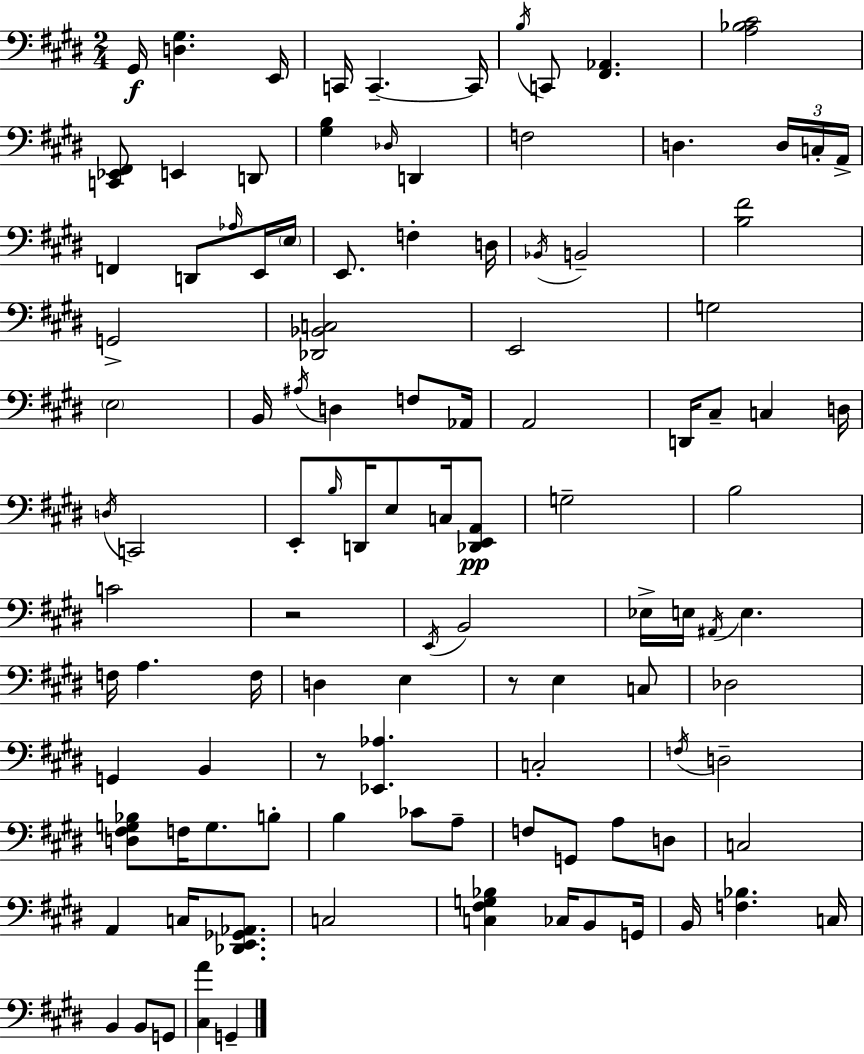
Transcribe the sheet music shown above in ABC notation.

X:1
T:
M:2/4
L:1/8
K:E clef=bass
!f!G,,/2 [=D,G,]3 E,,/2 | =C,,/2 !tenuto!=C,,3- =C,,/2 | {/B,/2} =C,, [F,,_A,,]3 | [A,_B,C]4 |
[=C,,_E,,F,,] =E,,2 =D,, | [G,B,]2 {_D,/2} =D,,2 | =F,4 | =D,3 (3=D,/2 .=C,/2 !accent!A,,/2 |
=F,,2 =D,, {_A,/2} E,,/2 E,/2 | E,,3/2 .=F,2 =D,/2 | {/_B,,/2} !tenuto!=B,,4 | [B,F]4 |
!accent!=G,,4 | [_D,,_B,,=C,]4 | E,,4 | =G,4 |
E,4 | B,,/2 {/^A,/2} =D,2 =F, _A,,/2 | A,,4 | =D,,/2 !tenuto!C, =C,2 =D,/2 |
{/=D,/2} =C,,4 | .E,, {B,/2} =D,,/2 E, =C,/2 !pp![_D,,E,,A,,] | !tenuto!=G,4 | B,4 |
=C4 | z4 | {/E,,/2} B,,4 | !accent!_E,/2 =E,/2 {/^A,,/2} =E,3 |
=F,/2 A,3 =F,/2 | =D,2 E,2 | z E,2 =C, | _D,4 |
=G,,2 B,,2 | z [_E,,_A,]3 | .=C,4 | {/=F,/2} !tenuto!=D,4 |
[=D,F,=G,_B,] =F,/2 =G,3/2 .=B, | B,2 _C !tenuto!A, | =F, =G,, A, =D, | =C,4 |
A,,2 =C,/2 [_D,,E,,_G,,_A,,]3/2 | =C,4 | [=C,F,=G,_B,]2 _C,/2 =B,, =G,,/2 | B,,/2 [=F,_B,]3 =C,/2 |
B,,2 B,, =G,, | [C,A]2 !tenuto!=G,,2 |]